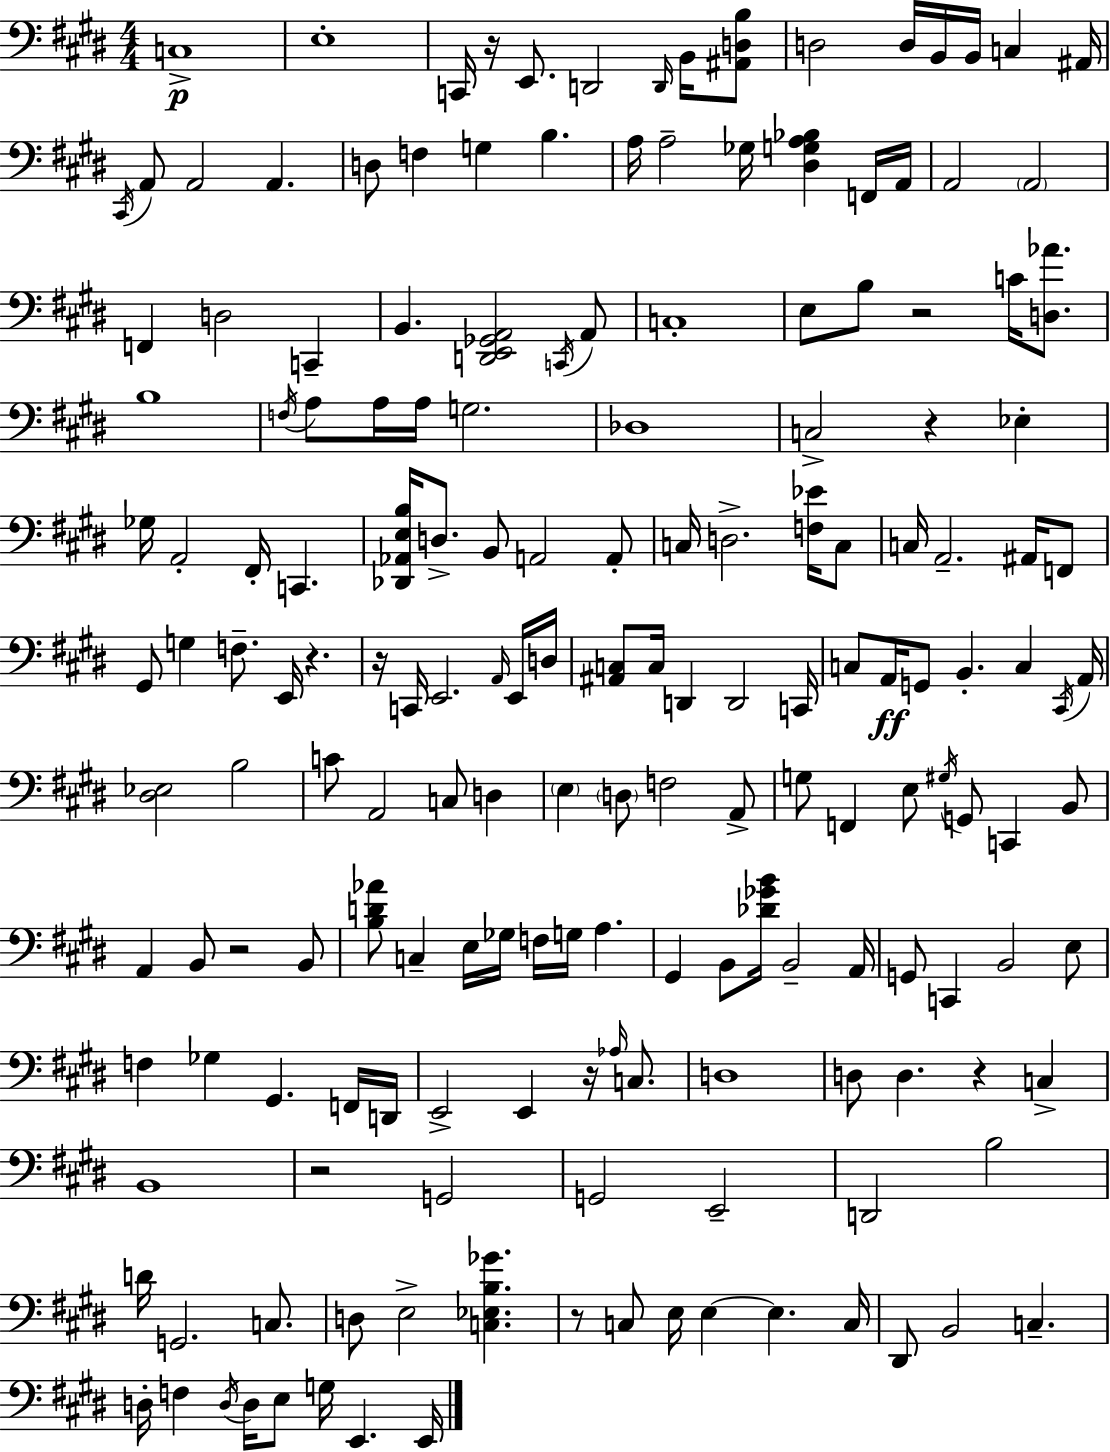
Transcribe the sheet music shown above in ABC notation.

X:1
T:
M:4/4
L:1/8
K:E clef=bass
!p!!accent!=C,8 | .E,8 | =C,,/2 z/2 E,,3/2 =D,,4 {=D,,/2} B,,/2 [^A,,=D,B,] | =D,4 =D,/2 B,,/2 B,,/2 =C,2 ^A,,/2 |
{/C,,/2} A,, A,,4 A,,3 | =D, =F,2 =G,2 B,3 | A,/2 !tenuto!A,4 _G,/2 [D,=G,A,_B,]2 =F,,/2 A,,/2 | A,,4 A,,4 |
=F,,2 =D,4 !tenuto!=C,,2 | B,,3 [=D,,E,,_G,,A,,]4 {/=C,,/2} A,, | .=C,8 | E, B, z4 =C/2 [=D,_A]3/2 |
B,8 | {/=F,/2} A, A,/2 A,/2 =G,6 | _D,8 | !accent!=C,4 z2 ._E,2 |
_G,/2 .A,,4 .F,,/2 =C,,3 | [_D,,_A,,E,B,]/2 !accent!=D,3/2 B,, =A,,4 .=A,, | =C,/2 !accent!=D,6 [=F,_E]/2 =C, | =C,/2 !tenuto!A,,6 ^A,,/2 =F,, |
G,, =G,2 !tenuto!=F,3/2 E,,/2 z3 | z/2 =C,,/2 E,,6 {A,,/2} E,,/2 =D,/2 | [^A,,=C,] =C,/2 =D,,2 =D,,4 =C,,/2 | =C, !ff!A,,/2 =G,, .B,,3 =C,2 {/^C,,/2} A,,/2 |
[D,_E,]4 B,4 | =C A,,4 =C, =D,2 | E,2 =D, =F,4 !accent!A,, | =G, =F,,2 E, {/^G,/2} =G,, =C,,2 B,, |
A,,2 B,, z4 B,, | [B,=D_A] !tenuto!=C,2 E,/2 _G,/2 =F,/2 =G,/2 =A,3 | G,,2 B,, [_D_GB]/2 !tenuto!B,,4 A,,/2 | =G,, =C,,2 B,,4 E, |
=F,2 _G,2 ^G,,3 =F,,/2 =D,,/2 | !accent!E,,4 E,,2 z/2 {_A,/2} =C,3/2 | =D,8 | =D, =D,3 z2 !accent!=C,2 |
B,,8 | z4 =G,,4 | =G,,4 !tenuto!E,,4 | =D,,4 B,4 |
=D/2 =G,,6 =C,3/2 | =D, !accent!E,4 [=C,_E,B,_G]3 | z =C, E,/2 E,2- E,3 =C,/2 | D,, B,,4 !tenuto!=C,3 |
.=D,/2 =F,2 {/=D,/2} =D,/2 E, =G,/2 E,,3 E,,/2 |]